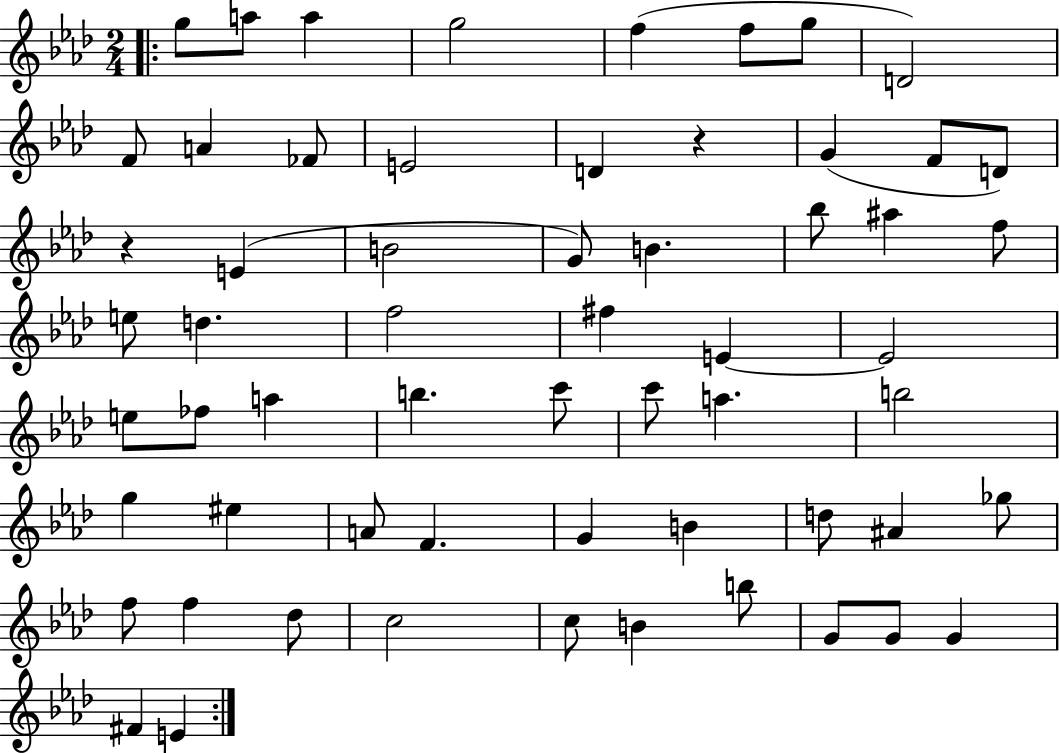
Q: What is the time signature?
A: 2/4